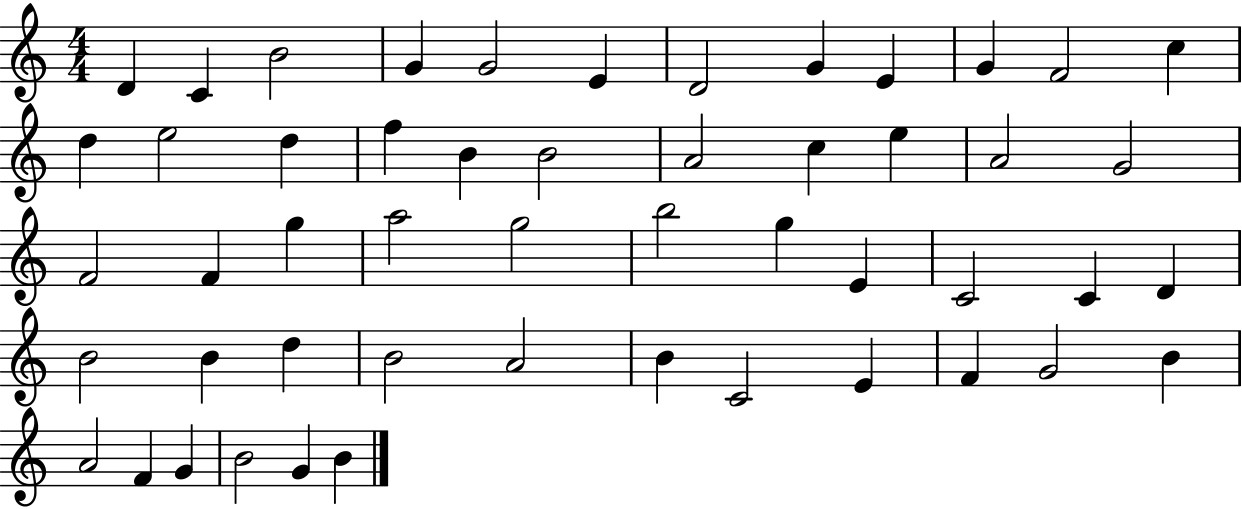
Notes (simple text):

D4/q C4/q B4/h G4/q G4/h E4/q D4/h G4/q E4/q G4/q F4/h C5/q D5/q E5/h D5/q F5/q B4/q B4/h A4/h C5/q E5/q A4/h G4/h F4/h F4/q G5/q A5/h G5/h B5/h G5/q E4/q C4/h C4/q D4/q B4/h B4/q D5/q B4/h A4/h B4/q C4/h E4/q F4/q G4/h B4/q A4/h F4/q G4/q B4/h G4/q B4/q